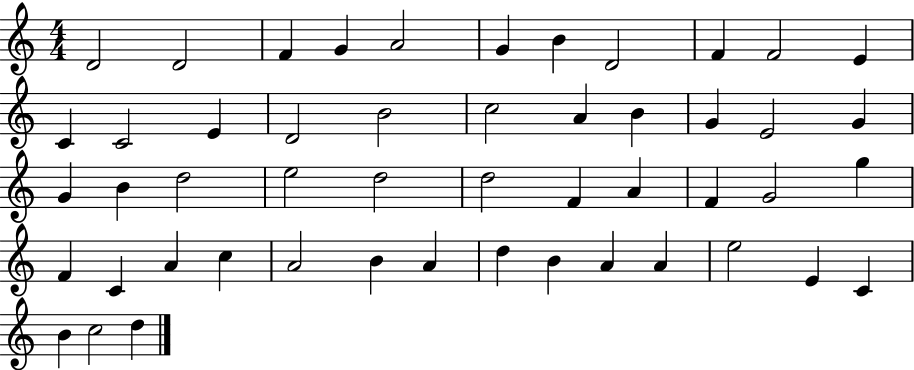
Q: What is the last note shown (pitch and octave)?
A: D5